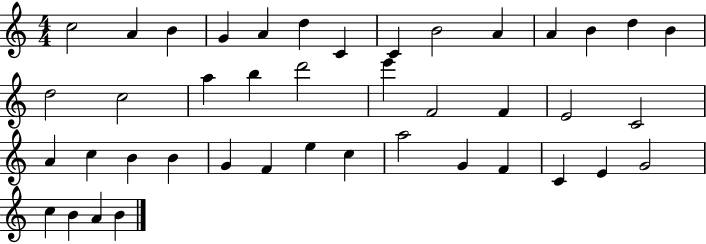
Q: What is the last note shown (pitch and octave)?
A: B4